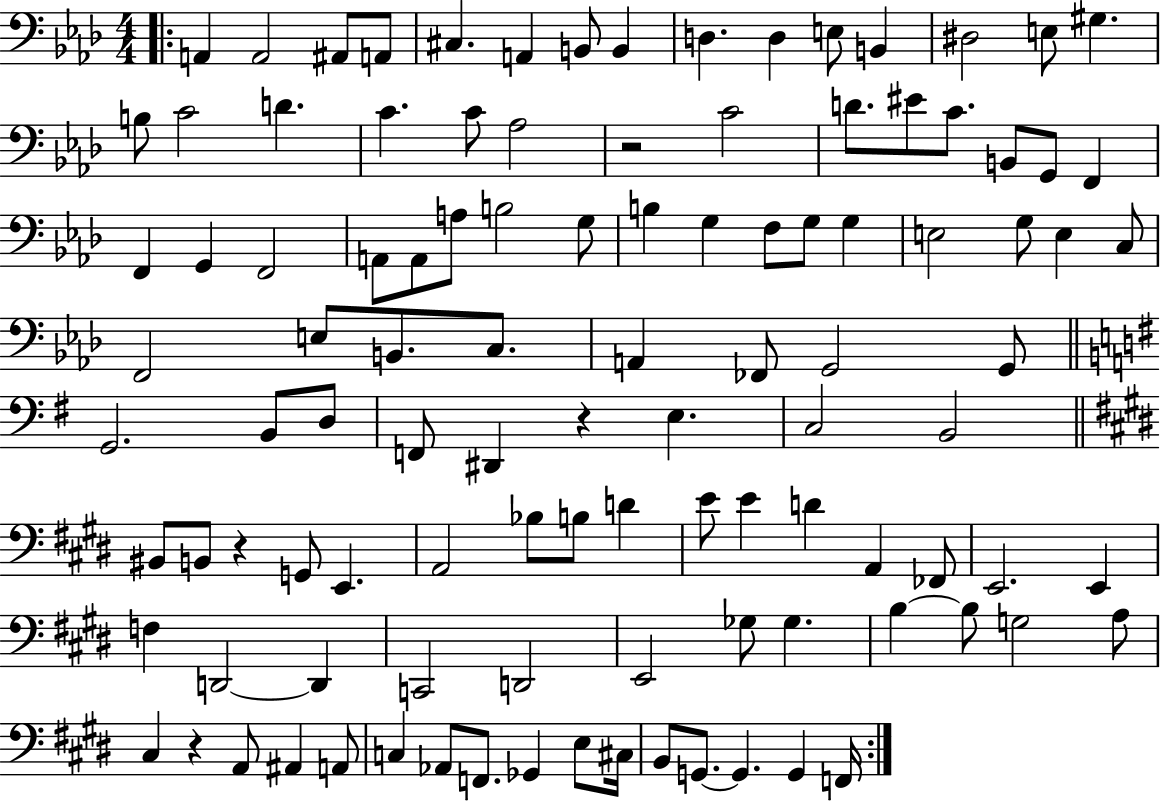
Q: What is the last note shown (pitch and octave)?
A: F2